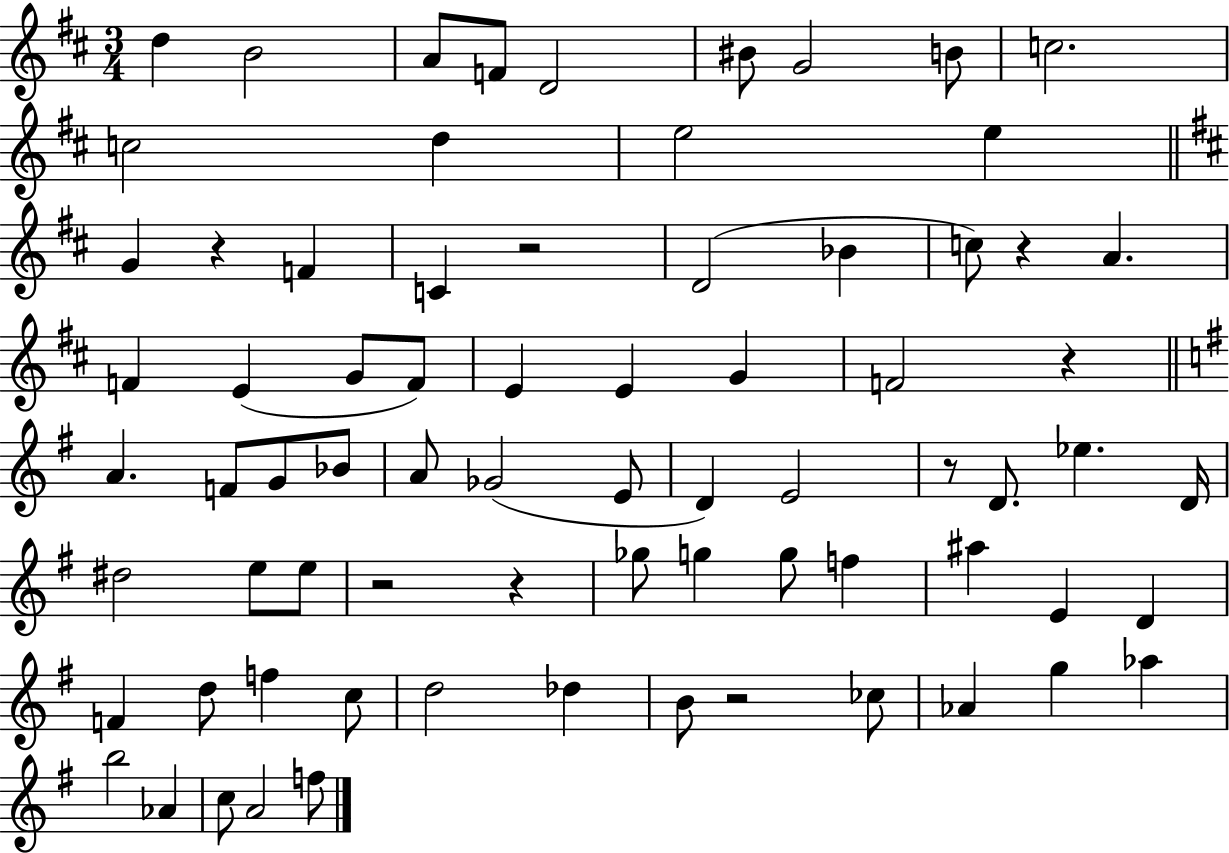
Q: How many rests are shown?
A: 8